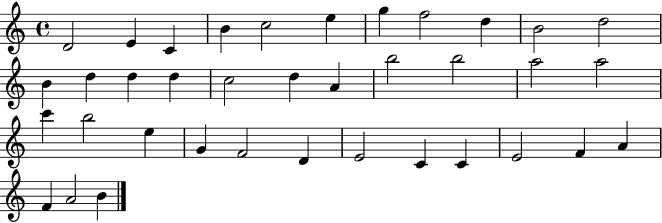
{
  \clef treble
  \time 4/4
  \defaultTimeSignature
  \key c \major
  d'2 e'4 c'4 | b'4 c''2 e''4 | g''4 f''2 d''4 | b'2 d''2 | \break b'4 d''4 d''4 d''4 | c''2 d''4 a'4 | b''2 b''2 | a''2 a''2 | \break c'''4 b''2 e''4 | g'4 f'2 d'4 | e'2 c'4 c'4 | e'2 f'4 a'4 | \break f'4 a'2 b'4 | \bar "|."
}